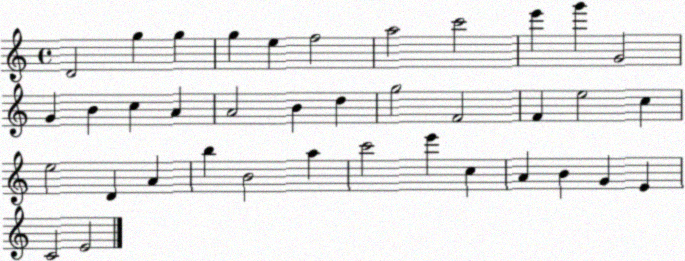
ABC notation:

X:1
T:
M:C
L:1/8
K:C
D4 g2 g2 | g2 e2 f4 | a4 c'4 | e'2 g'2 G4 |
G2 B2 c2 A2 | A4 B2 d2 | g4 F4 | F2 e4 c2 |
e4 D2 A2 | b2 B4 a2 | c'4 e'2 c2 | A2 B2 G2 E2 |
C4 E4 |]